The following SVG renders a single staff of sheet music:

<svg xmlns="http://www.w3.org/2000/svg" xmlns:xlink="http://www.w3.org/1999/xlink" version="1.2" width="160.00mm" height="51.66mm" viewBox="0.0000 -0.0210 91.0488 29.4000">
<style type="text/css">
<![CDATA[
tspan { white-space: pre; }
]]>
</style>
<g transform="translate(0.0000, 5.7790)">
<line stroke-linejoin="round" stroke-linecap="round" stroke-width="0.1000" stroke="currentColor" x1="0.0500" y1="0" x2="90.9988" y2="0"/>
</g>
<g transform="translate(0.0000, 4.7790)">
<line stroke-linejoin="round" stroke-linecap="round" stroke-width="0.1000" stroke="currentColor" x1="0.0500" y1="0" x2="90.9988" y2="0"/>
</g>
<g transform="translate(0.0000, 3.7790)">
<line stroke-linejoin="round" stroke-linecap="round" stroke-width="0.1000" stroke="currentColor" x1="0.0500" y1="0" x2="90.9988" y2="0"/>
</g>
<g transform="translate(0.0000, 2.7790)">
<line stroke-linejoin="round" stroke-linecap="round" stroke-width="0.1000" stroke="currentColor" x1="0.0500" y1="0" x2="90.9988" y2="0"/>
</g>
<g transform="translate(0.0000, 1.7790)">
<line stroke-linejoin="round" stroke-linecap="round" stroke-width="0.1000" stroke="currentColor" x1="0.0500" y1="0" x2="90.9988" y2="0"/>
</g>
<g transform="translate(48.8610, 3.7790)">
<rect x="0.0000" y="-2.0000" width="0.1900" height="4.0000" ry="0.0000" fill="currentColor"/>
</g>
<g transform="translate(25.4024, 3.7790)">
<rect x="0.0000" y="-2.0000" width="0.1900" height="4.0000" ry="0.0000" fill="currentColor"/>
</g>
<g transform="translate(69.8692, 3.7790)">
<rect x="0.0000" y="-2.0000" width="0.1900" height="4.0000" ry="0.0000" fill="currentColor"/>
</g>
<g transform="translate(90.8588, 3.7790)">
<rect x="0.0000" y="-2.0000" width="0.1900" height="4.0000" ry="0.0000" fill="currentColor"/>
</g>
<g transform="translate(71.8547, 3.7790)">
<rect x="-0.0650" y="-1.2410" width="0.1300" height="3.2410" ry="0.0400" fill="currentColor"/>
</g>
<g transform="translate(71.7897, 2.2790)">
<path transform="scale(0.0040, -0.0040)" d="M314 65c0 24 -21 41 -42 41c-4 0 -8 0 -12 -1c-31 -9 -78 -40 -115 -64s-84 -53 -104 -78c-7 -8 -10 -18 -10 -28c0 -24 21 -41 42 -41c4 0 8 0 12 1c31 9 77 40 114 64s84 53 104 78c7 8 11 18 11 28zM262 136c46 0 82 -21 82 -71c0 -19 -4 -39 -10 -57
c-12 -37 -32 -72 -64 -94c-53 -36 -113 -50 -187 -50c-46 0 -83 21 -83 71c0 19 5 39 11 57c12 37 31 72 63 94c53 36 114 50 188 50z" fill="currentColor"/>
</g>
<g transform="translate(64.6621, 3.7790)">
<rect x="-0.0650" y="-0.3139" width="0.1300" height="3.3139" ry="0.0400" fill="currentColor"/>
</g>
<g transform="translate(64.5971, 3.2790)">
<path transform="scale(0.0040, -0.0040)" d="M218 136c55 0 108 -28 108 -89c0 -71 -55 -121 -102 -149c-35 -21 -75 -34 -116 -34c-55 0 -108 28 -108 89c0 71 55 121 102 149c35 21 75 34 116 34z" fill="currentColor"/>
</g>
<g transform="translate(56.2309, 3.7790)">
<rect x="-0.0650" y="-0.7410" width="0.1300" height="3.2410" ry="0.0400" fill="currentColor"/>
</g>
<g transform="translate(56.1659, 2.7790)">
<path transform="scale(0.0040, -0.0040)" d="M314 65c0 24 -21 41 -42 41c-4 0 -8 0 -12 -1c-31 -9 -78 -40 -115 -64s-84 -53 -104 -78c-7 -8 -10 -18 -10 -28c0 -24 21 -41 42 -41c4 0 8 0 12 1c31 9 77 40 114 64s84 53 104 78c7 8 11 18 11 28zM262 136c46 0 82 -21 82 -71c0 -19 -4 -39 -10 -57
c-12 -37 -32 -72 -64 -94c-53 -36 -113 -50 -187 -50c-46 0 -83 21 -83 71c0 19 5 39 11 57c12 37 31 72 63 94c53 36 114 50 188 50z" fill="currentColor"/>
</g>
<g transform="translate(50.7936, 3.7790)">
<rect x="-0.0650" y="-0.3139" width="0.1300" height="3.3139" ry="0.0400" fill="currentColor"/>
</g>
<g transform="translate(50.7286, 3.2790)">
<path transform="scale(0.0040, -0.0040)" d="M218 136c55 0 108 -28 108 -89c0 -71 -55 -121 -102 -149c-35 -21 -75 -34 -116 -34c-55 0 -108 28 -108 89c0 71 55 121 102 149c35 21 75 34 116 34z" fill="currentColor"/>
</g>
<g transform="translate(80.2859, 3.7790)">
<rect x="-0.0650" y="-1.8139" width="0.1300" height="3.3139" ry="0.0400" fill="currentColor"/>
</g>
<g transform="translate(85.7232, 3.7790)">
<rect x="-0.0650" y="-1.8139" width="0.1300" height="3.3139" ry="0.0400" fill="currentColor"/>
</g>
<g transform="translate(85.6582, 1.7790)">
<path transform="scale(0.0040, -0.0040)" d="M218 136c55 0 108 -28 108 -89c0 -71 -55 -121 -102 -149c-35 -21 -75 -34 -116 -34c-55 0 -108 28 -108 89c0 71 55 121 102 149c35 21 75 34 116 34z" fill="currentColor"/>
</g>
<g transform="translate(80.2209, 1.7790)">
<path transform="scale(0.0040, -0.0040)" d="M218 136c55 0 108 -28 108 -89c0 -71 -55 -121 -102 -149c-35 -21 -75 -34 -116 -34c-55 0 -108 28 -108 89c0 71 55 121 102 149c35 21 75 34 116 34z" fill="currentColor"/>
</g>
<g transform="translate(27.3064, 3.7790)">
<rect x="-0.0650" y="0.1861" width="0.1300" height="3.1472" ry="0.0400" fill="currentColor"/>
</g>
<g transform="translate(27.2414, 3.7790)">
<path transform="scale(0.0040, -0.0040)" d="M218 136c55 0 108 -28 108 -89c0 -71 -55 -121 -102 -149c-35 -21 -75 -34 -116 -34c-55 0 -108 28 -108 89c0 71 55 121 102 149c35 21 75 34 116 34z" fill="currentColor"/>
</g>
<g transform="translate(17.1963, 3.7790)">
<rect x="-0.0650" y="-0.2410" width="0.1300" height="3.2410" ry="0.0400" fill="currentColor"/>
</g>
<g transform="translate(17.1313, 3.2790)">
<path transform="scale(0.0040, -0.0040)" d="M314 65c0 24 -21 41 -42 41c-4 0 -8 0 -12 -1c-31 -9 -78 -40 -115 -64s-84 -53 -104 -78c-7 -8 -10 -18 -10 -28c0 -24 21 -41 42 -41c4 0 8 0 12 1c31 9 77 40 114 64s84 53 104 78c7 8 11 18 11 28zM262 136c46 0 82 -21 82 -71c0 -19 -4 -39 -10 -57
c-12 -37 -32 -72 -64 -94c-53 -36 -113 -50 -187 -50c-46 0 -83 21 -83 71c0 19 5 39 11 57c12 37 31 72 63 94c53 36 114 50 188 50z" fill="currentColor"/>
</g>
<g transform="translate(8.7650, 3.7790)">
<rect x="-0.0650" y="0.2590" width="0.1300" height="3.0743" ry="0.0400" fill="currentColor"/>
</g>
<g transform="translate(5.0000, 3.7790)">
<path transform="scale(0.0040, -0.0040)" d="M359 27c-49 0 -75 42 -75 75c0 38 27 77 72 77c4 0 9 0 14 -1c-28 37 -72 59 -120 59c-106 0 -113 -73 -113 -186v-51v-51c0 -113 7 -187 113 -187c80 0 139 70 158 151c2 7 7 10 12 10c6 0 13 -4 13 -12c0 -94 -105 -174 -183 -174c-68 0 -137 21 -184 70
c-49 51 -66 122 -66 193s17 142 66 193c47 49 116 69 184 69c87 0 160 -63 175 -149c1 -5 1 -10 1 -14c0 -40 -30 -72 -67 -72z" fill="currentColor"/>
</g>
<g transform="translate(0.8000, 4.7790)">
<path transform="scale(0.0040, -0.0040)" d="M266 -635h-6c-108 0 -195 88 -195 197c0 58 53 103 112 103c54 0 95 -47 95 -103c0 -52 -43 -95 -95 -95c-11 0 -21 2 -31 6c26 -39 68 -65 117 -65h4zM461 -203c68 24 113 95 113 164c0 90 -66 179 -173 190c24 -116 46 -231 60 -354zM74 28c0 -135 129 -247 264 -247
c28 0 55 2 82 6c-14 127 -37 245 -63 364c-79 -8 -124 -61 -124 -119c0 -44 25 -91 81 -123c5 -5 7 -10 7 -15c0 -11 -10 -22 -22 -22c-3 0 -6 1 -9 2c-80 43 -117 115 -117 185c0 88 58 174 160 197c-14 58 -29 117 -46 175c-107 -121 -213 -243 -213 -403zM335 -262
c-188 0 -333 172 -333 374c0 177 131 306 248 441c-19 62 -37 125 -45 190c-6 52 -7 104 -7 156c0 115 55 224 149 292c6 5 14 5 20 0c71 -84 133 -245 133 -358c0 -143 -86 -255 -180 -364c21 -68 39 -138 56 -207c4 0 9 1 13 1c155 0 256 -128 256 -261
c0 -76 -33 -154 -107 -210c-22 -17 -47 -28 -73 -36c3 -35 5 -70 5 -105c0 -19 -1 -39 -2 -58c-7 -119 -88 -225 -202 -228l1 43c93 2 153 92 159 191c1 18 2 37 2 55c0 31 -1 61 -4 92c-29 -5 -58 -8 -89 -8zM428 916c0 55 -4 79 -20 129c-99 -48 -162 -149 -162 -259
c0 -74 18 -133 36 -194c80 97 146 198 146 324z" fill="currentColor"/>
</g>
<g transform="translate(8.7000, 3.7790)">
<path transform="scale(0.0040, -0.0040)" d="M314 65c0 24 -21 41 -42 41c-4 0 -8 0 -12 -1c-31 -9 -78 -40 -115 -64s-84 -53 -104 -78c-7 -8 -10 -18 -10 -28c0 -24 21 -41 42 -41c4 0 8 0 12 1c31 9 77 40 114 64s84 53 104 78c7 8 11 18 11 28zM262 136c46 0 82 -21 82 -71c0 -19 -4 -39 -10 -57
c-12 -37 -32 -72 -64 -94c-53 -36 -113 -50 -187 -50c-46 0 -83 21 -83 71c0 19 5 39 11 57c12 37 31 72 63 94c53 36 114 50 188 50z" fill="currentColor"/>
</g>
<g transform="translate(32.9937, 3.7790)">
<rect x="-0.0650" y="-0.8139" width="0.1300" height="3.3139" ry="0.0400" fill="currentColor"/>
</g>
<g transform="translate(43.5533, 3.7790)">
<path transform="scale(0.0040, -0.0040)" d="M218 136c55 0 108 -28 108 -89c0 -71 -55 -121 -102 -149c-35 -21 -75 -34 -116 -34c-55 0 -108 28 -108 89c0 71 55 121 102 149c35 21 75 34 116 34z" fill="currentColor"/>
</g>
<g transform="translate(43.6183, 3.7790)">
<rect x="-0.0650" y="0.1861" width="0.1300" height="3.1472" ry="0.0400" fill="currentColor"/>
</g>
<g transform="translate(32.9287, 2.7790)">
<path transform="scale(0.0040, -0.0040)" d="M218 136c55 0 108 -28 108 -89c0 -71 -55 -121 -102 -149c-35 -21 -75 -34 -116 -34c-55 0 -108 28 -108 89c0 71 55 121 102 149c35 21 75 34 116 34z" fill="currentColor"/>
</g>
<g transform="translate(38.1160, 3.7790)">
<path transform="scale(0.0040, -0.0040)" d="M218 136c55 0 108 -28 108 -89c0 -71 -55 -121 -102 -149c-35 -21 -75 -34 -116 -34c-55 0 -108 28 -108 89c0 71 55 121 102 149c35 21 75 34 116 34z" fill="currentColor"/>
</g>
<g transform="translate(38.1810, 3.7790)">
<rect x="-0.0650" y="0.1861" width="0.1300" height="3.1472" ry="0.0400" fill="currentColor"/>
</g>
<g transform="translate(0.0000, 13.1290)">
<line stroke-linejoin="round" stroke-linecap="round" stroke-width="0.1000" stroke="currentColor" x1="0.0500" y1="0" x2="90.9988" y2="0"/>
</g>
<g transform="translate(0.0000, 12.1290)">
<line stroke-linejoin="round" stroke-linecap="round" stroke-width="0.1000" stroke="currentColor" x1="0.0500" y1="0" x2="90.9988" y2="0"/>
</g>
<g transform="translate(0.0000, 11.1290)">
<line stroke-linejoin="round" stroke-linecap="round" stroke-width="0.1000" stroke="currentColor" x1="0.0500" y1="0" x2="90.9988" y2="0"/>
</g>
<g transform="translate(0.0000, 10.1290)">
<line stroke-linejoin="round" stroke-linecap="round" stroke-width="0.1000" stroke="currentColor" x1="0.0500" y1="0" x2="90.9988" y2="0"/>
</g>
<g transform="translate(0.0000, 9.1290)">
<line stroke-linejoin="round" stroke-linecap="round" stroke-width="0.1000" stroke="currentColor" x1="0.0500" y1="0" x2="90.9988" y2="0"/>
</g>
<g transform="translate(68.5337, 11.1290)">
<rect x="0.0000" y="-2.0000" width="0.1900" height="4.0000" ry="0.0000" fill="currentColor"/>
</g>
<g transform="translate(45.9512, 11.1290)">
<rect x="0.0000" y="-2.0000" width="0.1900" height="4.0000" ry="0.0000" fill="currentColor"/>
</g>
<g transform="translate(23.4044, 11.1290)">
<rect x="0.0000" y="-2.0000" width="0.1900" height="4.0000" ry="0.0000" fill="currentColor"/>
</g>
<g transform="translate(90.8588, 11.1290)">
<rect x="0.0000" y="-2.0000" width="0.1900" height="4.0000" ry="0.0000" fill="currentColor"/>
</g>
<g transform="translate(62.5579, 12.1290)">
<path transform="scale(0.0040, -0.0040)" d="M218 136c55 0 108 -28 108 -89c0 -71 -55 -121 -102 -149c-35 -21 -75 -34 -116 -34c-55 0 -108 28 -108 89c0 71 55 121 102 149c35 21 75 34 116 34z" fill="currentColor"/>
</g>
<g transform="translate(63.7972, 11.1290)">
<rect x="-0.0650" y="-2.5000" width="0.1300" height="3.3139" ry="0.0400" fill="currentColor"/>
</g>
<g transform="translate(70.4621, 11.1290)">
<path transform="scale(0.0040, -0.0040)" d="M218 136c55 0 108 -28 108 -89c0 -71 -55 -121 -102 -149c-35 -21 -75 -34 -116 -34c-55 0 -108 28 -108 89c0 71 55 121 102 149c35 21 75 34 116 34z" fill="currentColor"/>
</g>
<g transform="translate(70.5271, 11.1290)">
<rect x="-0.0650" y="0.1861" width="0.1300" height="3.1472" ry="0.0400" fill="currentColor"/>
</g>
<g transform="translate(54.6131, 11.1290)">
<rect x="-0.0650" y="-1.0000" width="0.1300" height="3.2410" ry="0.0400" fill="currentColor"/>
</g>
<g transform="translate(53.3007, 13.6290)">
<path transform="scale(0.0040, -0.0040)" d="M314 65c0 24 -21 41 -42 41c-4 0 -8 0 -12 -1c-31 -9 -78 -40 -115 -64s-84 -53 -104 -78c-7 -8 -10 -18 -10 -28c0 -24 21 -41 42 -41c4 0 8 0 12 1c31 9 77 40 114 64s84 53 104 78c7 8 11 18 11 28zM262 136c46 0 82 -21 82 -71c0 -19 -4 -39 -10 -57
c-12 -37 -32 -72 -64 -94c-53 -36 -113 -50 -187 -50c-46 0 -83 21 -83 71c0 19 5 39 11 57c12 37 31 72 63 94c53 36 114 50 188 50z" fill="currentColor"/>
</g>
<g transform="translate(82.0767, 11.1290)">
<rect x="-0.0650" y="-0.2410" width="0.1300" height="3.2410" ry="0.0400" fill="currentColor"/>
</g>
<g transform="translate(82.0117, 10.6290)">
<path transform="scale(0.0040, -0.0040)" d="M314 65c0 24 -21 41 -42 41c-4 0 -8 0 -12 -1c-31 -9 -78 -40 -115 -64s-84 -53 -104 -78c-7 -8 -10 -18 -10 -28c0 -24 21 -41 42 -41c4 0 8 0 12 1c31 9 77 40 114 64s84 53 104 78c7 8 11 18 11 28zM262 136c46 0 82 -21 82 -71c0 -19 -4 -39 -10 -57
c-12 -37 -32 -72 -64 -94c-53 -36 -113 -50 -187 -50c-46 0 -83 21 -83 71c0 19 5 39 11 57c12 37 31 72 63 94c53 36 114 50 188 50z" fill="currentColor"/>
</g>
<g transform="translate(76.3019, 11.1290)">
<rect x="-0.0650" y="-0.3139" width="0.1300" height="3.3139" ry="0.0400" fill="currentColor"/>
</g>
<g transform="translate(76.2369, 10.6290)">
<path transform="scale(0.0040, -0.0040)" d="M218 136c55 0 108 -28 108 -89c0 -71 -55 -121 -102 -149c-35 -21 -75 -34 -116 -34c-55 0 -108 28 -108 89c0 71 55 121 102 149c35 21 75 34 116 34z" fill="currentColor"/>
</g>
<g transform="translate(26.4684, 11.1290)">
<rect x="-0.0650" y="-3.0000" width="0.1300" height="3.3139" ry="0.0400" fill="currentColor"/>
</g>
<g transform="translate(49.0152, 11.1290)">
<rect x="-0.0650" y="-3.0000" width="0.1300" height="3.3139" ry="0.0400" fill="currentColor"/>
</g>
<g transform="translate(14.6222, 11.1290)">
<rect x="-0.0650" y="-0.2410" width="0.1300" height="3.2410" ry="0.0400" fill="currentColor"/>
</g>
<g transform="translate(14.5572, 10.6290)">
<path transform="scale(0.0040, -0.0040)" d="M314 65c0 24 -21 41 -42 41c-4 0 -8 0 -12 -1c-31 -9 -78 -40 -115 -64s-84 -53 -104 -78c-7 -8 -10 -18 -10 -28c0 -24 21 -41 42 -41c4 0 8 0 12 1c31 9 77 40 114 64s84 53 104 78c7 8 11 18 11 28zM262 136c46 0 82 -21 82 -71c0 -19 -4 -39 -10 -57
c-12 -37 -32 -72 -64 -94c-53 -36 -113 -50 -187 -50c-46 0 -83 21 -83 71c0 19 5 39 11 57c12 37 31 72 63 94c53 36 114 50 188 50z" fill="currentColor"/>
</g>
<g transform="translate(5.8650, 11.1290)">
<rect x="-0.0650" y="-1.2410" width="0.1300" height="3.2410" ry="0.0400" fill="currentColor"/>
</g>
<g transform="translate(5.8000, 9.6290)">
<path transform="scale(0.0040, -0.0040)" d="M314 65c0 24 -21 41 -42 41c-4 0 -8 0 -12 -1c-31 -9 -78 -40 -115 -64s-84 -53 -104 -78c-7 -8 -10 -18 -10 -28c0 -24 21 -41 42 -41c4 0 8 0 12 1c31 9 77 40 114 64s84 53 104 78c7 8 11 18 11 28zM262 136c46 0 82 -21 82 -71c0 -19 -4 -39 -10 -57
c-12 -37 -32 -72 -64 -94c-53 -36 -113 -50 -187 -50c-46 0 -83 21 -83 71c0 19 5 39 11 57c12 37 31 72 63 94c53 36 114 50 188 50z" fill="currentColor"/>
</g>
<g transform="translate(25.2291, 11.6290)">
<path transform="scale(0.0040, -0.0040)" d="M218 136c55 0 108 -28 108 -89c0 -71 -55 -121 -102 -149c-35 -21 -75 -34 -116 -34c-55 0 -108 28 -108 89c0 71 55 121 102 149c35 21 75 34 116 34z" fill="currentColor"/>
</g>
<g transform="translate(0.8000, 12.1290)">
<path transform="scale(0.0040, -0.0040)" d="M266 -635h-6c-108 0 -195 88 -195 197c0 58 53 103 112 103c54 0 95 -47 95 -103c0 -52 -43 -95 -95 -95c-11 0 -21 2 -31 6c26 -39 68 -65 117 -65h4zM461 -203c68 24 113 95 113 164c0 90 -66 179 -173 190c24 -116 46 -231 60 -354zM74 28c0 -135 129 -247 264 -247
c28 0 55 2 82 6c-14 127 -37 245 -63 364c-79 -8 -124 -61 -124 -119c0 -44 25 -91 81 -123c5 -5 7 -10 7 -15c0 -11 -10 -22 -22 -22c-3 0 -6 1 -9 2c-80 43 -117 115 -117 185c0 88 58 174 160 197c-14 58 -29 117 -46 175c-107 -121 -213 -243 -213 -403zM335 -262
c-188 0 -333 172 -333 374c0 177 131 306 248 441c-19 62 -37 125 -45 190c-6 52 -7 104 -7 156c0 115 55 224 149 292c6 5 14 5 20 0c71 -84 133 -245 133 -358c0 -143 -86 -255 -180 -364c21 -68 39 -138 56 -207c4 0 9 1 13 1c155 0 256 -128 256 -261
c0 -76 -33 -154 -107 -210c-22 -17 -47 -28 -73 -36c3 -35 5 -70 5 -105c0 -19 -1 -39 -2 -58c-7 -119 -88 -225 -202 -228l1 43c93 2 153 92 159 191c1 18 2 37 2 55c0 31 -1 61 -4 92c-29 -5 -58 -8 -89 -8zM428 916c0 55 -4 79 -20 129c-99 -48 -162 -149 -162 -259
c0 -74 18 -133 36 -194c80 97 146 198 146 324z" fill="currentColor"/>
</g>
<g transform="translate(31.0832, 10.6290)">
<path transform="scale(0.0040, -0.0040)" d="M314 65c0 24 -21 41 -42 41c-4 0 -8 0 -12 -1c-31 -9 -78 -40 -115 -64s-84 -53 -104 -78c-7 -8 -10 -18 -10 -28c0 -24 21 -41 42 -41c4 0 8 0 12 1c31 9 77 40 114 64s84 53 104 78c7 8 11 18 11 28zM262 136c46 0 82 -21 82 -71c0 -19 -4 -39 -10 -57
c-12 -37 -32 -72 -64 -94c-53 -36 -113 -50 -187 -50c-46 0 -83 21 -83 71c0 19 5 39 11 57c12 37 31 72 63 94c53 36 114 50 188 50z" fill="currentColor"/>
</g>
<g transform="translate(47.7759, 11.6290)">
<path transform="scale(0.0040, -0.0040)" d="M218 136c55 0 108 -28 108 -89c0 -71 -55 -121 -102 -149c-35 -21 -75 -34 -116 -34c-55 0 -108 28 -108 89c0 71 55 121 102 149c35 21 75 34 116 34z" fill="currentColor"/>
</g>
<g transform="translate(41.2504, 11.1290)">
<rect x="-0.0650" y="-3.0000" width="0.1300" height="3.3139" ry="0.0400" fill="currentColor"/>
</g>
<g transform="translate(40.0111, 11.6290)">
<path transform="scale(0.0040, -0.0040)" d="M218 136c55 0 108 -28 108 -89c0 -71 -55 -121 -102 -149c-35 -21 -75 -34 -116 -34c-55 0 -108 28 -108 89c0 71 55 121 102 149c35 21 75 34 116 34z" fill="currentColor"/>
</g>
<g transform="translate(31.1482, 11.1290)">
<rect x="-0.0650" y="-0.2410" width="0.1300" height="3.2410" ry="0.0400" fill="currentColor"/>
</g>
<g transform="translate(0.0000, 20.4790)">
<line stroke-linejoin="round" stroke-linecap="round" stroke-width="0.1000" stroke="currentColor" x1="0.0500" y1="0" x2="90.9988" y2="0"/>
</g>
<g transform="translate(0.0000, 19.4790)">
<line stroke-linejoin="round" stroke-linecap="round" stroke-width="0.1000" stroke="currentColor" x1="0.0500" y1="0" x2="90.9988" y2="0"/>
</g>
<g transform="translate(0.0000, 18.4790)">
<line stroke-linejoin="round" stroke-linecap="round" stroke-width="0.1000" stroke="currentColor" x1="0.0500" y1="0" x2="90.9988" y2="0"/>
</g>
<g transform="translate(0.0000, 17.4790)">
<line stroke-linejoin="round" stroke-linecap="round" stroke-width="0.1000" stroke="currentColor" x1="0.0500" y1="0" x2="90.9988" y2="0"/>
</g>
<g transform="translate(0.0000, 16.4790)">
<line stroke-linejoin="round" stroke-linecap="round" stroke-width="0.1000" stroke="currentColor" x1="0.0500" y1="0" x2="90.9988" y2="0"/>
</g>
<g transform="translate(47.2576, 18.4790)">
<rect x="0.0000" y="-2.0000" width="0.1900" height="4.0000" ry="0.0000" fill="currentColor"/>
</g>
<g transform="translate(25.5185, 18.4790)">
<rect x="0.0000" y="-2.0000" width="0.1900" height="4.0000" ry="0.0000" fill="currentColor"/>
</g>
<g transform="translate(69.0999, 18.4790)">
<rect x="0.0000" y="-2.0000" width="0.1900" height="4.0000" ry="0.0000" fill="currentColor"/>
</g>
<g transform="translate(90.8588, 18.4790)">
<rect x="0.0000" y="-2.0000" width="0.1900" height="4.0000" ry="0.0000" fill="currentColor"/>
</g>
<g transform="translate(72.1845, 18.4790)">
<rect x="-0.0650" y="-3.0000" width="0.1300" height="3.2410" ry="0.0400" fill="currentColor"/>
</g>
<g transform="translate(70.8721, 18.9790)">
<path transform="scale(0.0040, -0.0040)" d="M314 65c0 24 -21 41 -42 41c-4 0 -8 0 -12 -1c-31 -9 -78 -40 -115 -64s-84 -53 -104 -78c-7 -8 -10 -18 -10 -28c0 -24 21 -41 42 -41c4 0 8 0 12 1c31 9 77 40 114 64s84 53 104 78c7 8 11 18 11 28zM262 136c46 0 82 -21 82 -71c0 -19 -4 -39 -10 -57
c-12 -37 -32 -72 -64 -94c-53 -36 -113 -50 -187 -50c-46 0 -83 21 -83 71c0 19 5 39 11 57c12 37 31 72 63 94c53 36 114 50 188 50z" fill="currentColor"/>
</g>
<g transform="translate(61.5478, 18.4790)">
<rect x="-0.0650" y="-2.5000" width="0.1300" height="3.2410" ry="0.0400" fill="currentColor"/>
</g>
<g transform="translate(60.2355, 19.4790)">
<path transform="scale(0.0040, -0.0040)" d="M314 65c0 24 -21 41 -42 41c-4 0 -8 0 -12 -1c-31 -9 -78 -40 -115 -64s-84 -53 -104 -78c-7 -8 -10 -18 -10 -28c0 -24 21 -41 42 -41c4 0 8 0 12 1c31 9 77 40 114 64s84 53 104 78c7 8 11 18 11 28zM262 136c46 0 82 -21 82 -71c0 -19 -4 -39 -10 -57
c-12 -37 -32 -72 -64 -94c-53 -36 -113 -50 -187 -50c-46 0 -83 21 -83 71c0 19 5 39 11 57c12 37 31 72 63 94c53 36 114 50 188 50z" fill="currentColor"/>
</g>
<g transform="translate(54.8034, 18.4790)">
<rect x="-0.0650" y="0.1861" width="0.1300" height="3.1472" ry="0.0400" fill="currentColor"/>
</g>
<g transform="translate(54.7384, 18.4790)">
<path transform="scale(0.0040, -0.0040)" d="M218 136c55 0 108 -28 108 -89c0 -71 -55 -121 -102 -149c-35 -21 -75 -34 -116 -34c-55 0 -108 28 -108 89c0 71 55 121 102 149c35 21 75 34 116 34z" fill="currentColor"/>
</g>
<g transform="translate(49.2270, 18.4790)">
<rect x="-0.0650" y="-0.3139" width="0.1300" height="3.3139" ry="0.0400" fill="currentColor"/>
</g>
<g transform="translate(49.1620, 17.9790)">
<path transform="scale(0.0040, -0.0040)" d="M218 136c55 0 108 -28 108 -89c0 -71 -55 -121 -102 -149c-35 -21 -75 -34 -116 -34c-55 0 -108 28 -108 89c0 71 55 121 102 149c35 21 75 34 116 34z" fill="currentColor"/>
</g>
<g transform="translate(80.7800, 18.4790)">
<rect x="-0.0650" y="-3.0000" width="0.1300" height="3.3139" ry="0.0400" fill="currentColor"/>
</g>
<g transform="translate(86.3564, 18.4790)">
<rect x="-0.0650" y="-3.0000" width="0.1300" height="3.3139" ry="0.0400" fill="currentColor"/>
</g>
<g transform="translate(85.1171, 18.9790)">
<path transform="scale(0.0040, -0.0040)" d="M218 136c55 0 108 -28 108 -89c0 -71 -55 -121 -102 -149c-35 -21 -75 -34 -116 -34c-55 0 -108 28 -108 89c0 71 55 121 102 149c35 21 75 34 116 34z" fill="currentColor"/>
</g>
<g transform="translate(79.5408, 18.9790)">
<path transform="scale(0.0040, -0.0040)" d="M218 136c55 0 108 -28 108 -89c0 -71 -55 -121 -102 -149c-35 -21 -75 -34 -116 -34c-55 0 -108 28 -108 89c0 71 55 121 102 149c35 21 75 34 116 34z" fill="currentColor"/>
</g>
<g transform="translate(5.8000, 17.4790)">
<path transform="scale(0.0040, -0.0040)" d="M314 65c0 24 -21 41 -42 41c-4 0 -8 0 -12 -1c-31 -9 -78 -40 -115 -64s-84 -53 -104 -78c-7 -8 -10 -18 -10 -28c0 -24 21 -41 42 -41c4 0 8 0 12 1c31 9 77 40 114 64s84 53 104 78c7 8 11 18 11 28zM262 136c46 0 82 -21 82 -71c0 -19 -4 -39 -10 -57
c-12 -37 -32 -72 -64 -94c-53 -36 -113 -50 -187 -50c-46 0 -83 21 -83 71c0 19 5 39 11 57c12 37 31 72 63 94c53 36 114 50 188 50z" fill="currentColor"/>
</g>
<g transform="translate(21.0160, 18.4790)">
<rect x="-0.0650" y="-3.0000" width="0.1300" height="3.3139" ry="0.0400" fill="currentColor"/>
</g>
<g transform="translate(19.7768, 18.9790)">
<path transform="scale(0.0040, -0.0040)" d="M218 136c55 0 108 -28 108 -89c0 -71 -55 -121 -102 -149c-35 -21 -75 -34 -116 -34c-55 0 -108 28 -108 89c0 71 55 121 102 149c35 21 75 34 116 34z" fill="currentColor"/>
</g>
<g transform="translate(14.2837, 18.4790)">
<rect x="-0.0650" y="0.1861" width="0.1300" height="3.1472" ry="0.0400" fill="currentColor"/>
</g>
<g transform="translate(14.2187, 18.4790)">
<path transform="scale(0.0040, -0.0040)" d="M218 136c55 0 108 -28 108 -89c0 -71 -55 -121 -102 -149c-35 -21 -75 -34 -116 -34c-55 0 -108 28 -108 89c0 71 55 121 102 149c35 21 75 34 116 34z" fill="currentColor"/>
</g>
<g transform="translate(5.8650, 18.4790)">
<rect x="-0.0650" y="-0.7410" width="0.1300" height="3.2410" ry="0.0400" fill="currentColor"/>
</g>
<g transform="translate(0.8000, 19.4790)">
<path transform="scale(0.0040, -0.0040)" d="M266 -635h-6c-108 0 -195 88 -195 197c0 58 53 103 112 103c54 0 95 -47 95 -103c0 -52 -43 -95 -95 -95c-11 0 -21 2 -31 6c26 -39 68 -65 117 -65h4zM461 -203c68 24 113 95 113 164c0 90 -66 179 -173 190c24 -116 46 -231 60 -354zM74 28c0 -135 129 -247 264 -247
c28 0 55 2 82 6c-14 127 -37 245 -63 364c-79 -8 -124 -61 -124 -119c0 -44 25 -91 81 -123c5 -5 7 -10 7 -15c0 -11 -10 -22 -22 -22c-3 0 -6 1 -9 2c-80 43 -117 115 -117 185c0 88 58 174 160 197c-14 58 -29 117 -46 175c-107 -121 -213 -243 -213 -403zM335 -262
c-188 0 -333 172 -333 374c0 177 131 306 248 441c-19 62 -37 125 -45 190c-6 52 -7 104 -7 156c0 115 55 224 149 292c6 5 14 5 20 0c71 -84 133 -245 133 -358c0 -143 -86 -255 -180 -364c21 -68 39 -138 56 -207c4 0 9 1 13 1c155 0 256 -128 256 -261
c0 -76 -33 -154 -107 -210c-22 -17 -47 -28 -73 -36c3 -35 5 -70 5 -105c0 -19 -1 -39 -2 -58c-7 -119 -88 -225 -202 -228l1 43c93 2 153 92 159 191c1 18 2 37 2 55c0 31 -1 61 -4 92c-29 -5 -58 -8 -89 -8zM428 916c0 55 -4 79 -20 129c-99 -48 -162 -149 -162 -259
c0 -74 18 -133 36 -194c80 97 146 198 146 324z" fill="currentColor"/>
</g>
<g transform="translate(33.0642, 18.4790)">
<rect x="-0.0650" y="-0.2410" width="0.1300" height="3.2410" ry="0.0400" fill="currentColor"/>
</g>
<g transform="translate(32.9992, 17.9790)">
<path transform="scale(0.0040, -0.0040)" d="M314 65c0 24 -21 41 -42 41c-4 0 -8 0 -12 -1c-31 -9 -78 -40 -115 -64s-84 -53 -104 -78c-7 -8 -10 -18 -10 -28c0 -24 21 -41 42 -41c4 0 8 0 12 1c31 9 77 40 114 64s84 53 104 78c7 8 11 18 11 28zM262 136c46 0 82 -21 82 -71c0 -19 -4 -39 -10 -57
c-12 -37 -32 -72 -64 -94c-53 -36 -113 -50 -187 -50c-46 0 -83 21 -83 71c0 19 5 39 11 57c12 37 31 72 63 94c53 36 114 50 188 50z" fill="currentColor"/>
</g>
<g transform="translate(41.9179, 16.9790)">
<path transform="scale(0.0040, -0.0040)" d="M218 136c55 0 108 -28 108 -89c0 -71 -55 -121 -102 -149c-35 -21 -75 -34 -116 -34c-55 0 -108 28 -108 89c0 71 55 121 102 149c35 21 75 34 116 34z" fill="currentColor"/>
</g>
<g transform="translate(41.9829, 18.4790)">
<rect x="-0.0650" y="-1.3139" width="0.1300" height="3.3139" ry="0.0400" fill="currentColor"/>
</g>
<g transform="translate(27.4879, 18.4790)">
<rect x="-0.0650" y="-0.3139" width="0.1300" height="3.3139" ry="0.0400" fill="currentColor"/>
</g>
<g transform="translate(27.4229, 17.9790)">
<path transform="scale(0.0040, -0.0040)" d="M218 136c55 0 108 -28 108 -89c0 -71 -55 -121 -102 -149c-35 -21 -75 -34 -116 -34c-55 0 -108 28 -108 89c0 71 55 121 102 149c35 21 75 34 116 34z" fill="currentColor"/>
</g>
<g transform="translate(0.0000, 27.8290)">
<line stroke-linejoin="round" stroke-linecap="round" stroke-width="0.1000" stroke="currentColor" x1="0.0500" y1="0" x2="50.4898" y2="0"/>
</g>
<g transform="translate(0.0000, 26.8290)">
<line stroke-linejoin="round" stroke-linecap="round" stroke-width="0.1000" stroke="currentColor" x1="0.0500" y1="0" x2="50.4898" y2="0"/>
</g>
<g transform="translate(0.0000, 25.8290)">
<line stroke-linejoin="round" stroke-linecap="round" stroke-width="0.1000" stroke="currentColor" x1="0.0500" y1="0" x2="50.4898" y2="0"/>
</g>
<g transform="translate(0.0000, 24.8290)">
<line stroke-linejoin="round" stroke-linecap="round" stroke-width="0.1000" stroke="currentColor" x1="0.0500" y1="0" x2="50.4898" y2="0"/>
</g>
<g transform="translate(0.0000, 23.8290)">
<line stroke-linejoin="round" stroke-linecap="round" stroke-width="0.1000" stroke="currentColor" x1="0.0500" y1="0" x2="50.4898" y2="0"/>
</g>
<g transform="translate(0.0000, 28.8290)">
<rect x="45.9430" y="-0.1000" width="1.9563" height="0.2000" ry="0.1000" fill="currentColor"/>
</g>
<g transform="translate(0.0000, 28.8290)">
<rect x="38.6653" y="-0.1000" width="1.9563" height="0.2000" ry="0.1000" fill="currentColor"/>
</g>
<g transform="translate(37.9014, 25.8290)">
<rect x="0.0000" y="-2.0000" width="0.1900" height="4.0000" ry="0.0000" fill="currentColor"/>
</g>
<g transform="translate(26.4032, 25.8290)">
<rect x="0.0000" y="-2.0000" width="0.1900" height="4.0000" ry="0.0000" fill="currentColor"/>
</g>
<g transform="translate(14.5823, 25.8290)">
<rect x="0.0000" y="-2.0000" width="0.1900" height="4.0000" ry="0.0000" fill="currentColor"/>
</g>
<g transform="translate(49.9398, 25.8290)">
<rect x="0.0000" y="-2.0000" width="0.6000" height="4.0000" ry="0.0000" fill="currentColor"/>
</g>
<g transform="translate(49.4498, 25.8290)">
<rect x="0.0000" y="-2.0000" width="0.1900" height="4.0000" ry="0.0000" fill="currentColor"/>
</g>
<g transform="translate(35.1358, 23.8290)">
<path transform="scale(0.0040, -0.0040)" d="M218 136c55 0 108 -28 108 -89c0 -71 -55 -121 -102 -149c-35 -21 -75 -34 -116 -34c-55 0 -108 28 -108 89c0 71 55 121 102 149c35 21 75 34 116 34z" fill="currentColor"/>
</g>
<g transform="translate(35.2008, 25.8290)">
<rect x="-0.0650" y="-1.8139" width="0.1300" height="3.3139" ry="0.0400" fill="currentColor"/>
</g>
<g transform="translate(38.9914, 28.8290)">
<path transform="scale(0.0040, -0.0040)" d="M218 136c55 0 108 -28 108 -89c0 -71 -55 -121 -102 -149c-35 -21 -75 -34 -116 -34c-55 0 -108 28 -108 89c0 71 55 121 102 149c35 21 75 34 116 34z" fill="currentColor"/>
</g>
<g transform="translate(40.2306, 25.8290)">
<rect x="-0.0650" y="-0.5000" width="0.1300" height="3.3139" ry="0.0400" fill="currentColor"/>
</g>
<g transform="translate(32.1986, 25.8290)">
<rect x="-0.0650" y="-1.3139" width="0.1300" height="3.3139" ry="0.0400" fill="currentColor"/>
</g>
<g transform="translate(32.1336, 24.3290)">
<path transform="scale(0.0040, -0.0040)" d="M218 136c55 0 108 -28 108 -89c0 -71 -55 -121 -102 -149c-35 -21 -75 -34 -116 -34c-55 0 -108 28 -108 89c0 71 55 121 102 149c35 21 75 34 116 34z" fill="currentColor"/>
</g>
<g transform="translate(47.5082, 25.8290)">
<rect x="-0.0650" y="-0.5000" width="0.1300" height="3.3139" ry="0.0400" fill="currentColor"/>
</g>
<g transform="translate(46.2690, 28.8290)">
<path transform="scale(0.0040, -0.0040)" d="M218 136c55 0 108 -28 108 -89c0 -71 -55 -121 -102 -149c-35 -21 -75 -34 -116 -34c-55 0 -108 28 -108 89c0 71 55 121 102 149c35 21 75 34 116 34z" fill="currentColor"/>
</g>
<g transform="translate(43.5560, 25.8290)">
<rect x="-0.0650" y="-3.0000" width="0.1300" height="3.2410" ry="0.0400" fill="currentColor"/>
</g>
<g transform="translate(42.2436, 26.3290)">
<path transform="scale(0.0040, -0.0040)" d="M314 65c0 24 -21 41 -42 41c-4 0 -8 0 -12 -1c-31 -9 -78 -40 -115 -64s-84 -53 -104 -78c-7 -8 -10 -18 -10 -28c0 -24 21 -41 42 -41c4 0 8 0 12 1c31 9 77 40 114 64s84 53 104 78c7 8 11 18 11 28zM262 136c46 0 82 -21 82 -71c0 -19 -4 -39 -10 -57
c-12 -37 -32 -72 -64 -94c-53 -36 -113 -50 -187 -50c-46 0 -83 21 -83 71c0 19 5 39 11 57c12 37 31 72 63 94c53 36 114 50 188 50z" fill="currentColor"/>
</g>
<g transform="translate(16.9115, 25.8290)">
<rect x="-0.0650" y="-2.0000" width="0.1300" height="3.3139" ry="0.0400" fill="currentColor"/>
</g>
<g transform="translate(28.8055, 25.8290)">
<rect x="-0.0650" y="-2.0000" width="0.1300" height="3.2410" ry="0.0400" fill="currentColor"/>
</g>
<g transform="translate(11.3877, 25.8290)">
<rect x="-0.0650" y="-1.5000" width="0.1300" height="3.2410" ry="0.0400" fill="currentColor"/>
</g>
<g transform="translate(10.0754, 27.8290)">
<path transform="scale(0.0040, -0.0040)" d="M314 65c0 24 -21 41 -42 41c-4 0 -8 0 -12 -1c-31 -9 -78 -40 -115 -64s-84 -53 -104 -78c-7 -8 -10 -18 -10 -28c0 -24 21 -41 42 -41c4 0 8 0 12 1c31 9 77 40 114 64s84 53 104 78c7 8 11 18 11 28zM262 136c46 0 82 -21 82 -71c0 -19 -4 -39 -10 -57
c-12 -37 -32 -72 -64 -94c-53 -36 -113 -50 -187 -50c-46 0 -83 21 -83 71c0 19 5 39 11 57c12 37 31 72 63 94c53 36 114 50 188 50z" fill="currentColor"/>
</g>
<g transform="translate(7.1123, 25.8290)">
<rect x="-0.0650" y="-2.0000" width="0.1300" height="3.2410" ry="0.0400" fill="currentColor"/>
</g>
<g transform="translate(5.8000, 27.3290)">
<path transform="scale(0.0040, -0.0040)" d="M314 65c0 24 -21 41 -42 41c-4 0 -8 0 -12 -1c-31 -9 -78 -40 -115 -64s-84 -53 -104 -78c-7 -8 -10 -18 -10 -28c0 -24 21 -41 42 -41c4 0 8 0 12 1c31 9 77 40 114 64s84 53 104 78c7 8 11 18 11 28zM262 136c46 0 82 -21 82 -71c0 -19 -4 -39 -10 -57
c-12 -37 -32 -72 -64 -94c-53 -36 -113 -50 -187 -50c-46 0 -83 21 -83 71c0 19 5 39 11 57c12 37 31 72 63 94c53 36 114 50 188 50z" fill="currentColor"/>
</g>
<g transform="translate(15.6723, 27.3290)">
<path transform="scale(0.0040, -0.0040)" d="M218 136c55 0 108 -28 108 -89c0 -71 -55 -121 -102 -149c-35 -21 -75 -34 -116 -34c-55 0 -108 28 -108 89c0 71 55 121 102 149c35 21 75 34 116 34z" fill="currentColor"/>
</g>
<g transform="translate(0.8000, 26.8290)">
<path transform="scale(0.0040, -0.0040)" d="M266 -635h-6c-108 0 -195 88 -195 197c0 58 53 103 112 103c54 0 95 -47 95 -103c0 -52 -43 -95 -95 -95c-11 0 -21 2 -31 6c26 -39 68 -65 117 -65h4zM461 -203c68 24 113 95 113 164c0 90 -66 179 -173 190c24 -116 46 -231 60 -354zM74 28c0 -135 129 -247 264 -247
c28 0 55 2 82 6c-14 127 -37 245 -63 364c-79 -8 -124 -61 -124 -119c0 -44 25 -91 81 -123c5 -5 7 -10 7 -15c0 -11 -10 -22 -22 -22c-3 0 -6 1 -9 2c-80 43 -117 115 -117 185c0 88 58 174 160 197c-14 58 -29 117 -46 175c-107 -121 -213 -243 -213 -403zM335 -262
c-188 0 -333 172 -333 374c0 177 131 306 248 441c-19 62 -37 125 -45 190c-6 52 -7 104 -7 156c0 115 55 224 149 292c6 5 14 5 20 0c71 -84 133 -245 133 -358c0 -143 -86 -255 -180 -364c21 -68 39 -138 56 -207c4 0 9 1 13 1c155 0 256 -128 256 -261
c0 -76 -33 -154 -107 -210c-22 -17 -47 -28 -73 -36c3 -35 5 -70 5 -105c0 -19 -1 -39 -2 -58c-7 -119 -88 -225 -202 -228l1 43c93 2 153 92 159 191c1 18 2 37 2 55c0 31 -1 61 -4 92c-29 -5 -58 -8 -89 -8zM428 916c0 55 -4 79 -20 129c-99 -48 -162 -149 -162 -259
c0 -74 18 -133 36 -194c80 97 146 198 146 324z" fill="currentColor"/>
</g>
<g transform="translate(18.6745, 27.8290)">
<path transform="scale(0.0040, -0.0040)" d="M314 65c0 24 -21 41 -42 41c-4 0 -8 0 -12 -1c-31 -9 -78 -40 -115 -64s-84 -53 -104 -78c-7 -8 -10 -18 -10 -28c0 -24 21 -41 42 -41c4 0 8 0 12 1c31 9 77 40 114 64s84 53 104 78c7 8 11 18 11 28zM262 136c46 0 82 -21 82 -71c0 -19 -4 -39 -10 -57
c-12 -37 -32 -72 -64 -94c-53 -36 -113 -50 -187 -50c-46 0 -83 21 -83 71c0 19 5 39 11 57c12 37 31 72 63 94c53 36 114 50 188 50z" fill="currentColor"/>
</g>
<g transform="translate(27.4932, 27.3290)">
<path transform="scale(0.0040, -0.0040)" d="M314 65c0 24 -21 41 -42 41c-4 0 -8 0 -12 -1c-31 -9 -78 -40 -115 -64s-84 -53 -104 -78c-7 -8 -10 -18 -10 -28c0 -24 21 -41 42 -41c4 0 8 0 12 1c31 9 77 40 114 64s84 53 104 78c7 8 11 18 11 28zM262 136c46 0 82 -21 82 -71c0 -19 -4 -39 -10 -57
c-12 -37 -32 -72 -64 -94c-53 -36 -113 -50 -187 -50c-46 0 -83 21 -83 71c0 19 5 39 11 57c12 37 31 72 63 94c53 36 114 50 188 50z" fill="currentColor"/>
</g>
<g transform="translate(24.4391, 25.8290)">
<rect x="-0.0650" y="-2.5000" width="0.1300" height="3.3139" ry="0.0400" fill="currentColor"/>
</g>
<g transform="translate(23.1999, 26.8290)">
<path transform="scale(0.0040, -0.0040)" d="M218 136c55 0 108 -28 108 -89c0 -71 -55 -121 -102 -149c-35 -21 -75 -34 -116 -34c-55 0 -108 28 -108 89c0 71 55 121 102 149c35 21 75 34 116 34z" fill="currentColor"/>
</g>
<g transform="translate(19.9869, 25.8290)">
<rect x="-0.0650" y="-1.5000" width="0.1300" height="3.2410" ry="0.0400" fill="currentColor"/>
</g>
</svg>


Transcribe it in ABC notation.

X:1
T:
M:C
L:1/8
K:C
B4 c4 | B2 d2 B2 B2 | c2 d4 c2 | e4 f2 f2 |
e4 c4 | A2 c4 A2 | A2 D4 G2 | B2 c2 c4 |
d4 B2 A2 | c2 c4 e2 | c2 B2 G4 | A4 A2 A2 |
F4 E4 | F2 E4 G2 | F4 e2 f2 | C2 A4 C2 |]